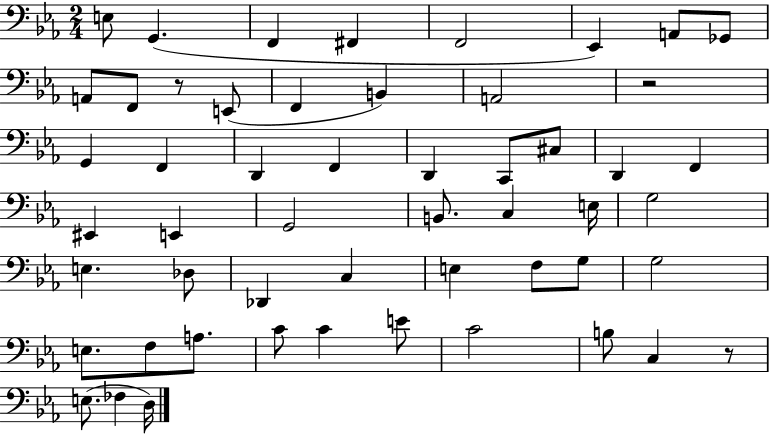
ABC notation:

X:1
T:
M:2/4
L:1/8
K:Eb clef=bass
=E, (G,,3 | F,,2 ^F,,2 | F,,4 | E,,2) =A,, _G,, |
=A,, F,, z (=E,, | F,,2 =B,,2) | =A,,4 | z4 |
G,,2 F,,2 | D,,2 F,,2 | D,,2 C,, ^C, | D,,2 F,,2 |
^E,,2 =E,,2 | G,,4 | =B,,3/2 C,2 =E,/2 | G,4 |
=E,3 _D, | _D,,2 C,2 | =E,2 F, G, | G,4 |
=E,3/2 F, =A,3/2 | C C2 =E | C4 | =B, C,2 z |
(=E,3/2 _F,2 D,/2) |]